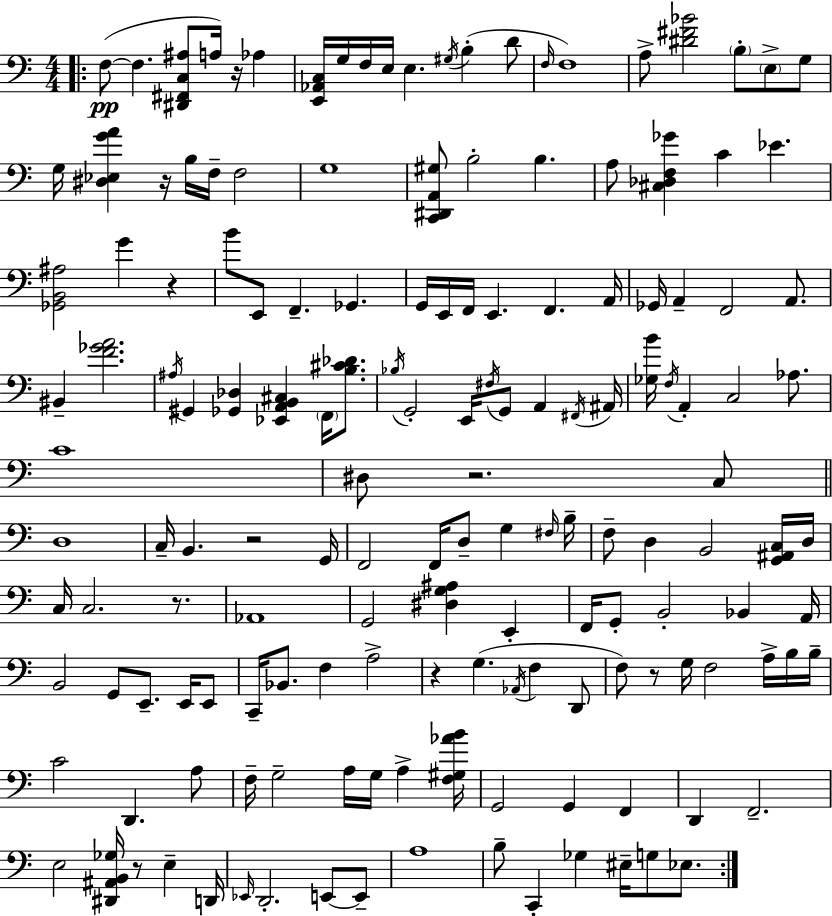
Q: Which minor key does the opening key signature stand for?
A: A minor